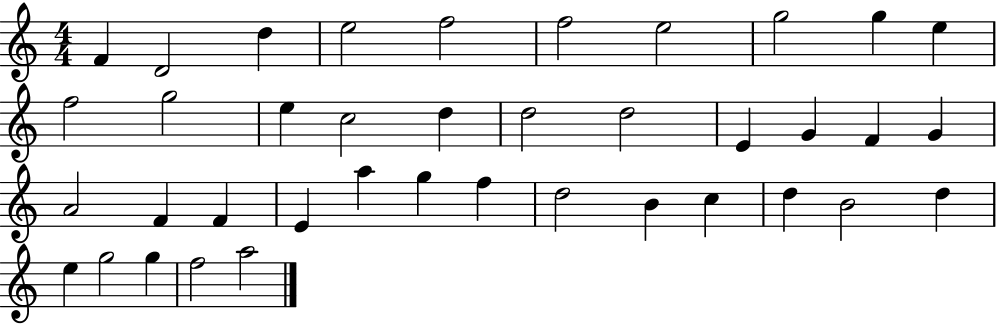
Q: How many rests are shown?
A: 0